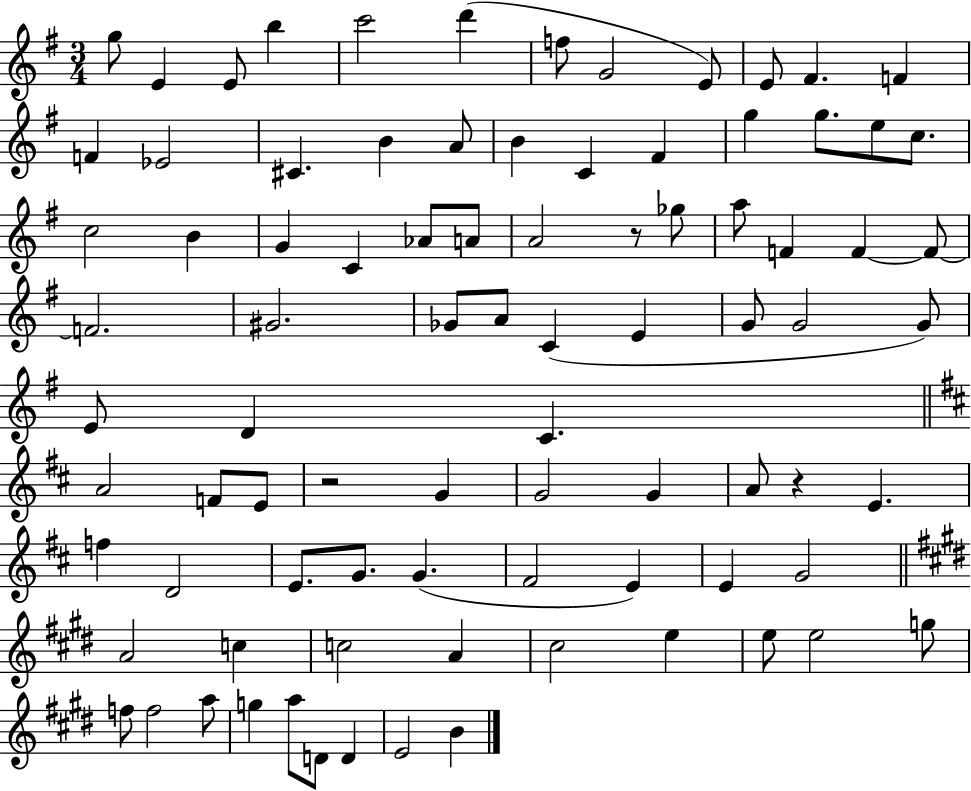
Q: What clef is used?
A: treble